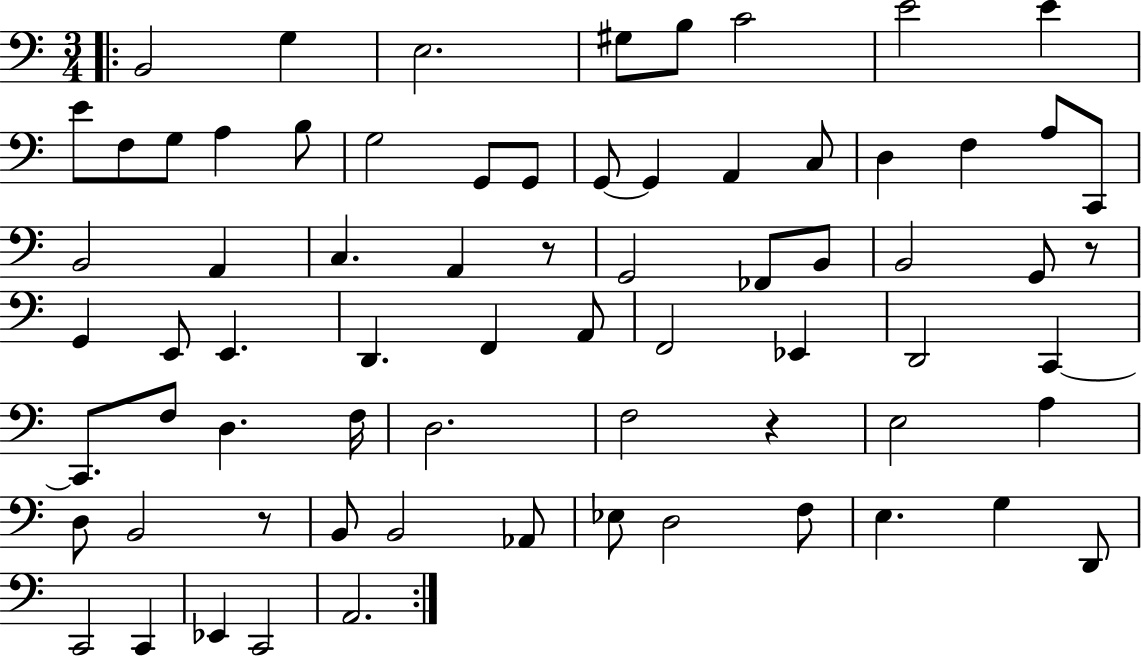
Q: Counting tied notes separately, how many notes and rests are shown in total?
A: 71